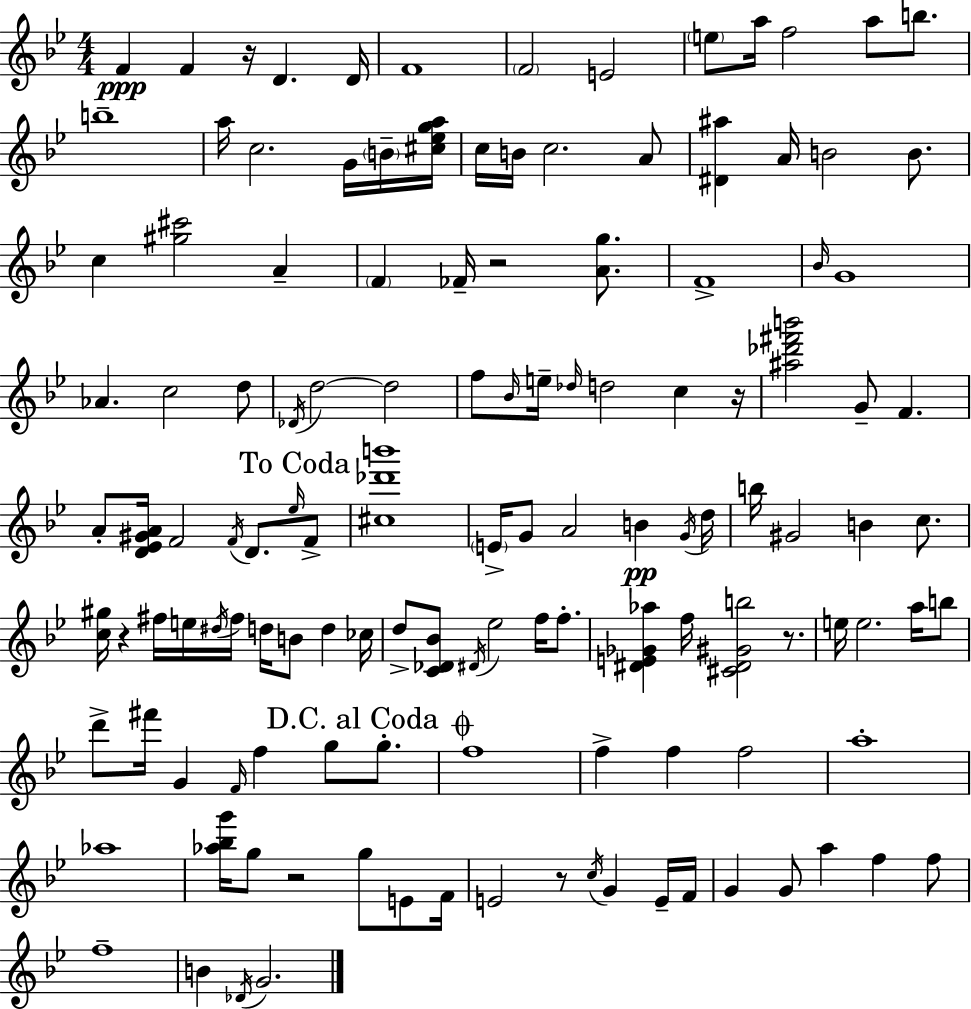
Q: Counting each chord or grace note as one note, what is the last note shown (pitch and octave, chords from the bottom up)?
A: G4